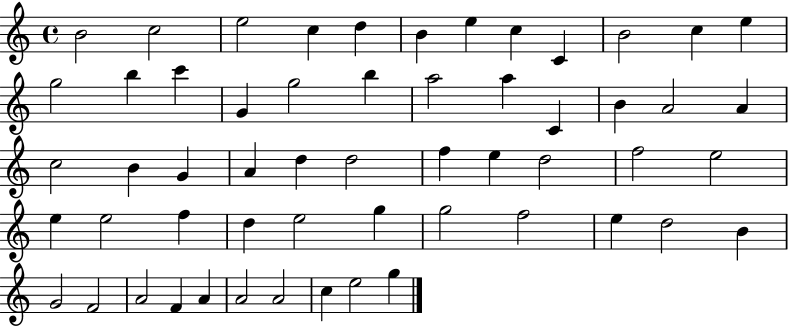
{
  \clef treble
  \time 4/4
  \defaultTimeSignature
  \key c \major
  b'2 c''2 | e''2 c''4 d''4 | b'4 e''4 c''4 c'4 | b'2 c''4 e''4 | \break g''2 b''4 c'''4 | g'4 g''2 b''4 | a''2 a''4 c'4 | b'4 a'2 a'4 | \break c''2 b'4 g'4 | a'4 d''4 d''2 | f''4 e''4 d''2 | f''2 e''2 | \break e''4 e''2 f''4 | d''4 e''2 g''4 | g''2 f''2 | e''4 d''2 b'4 | \break g'2 f'2 | a'2 f'4 a'4 | a'2 a'2 | c''4 e''2 g''4 | \break \bar "|."
}